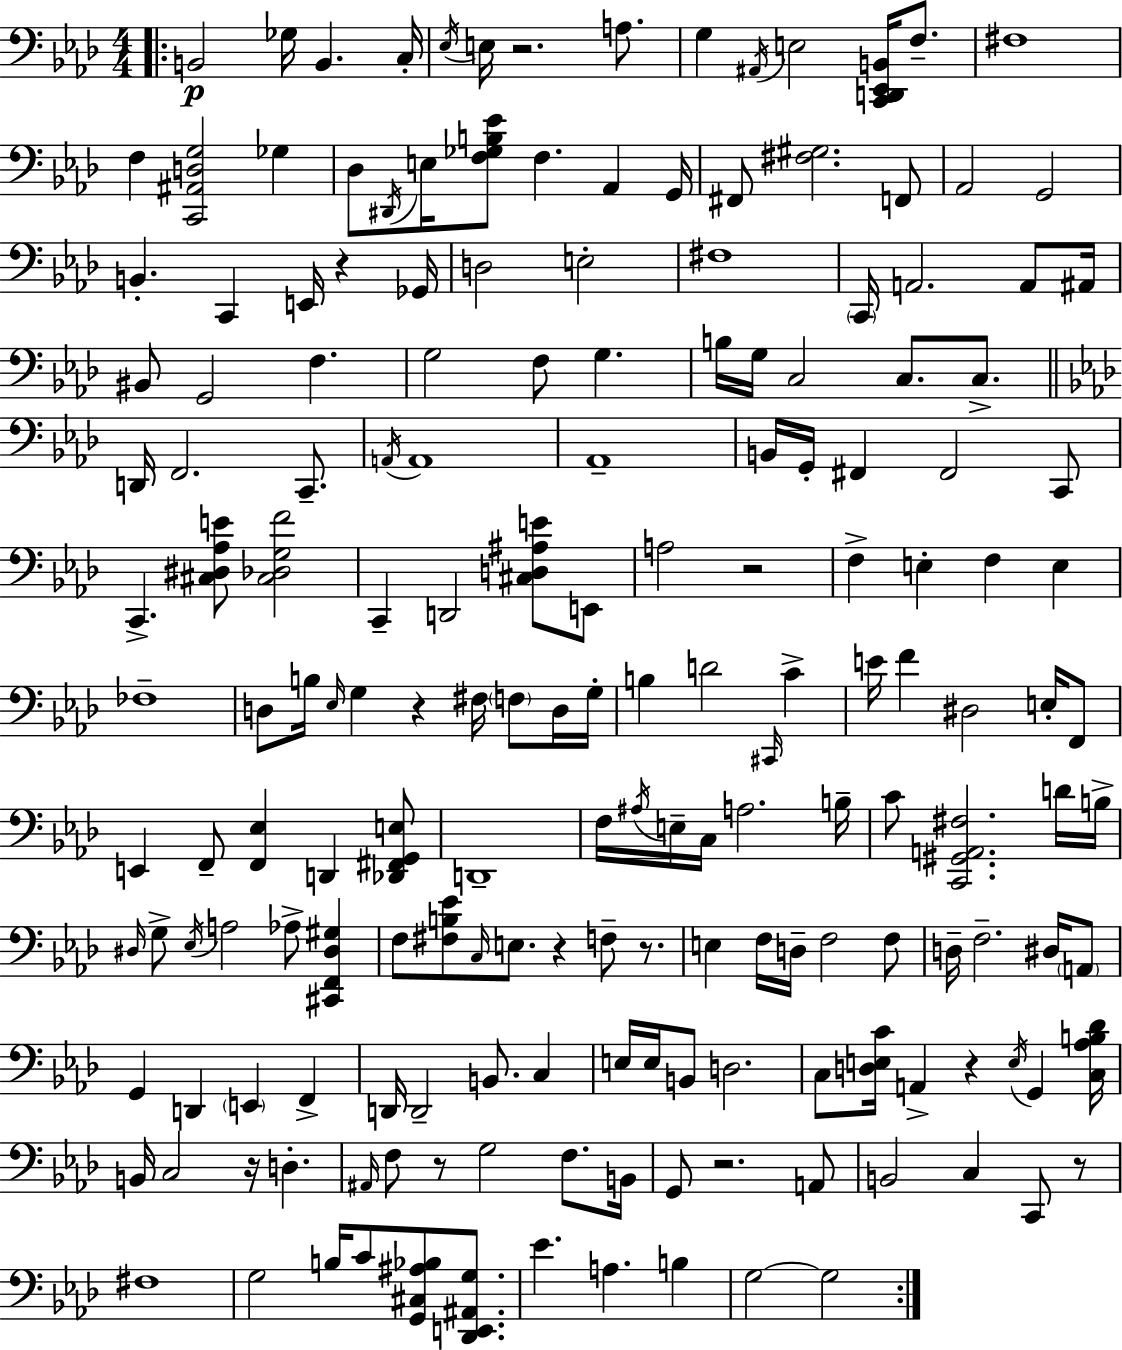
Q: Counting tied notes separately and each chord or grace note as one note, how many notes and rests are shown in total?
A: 180